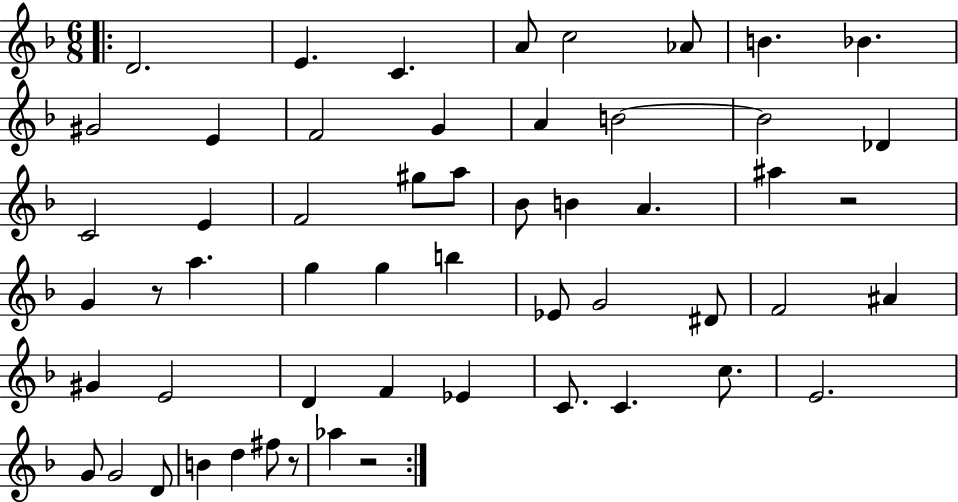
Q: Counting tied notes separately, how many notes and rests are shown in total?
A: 55